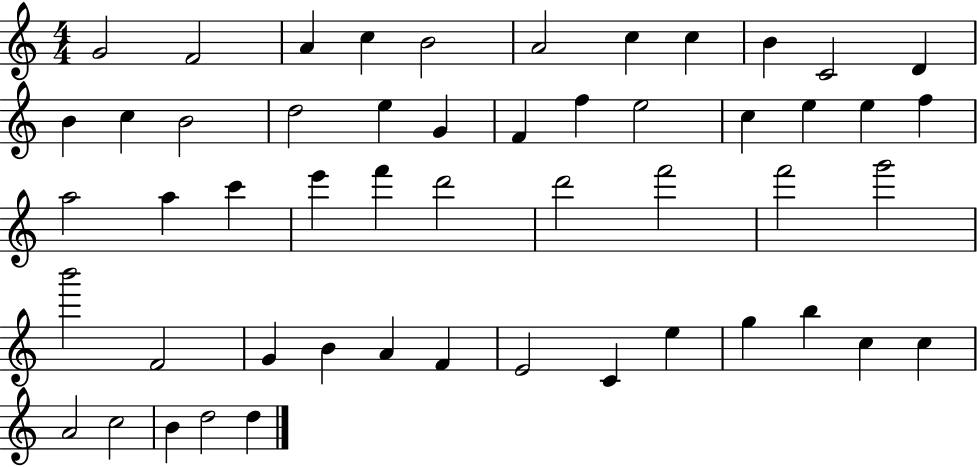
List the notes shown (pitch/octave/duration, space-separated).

G4/h F4/h A4/q C5/q B4/h A4/h C5/q C5/q B4/q C4/h D4/q B4/q C5/q B4/h D5/h E5/q G4/q F4/q F5/q E5/h C5/q E5/q E5/q F5/q A5/h A5/q C6/q E6/q F6/q D6/h D6/h F6/h F6/h G6/h B6/h F4/h G4/q B4/q A4/q F4/q E4/h C4/q E5/q G5/q B5/q C5/q C5/q A4/h C5/h B4/q D5/h D5/q